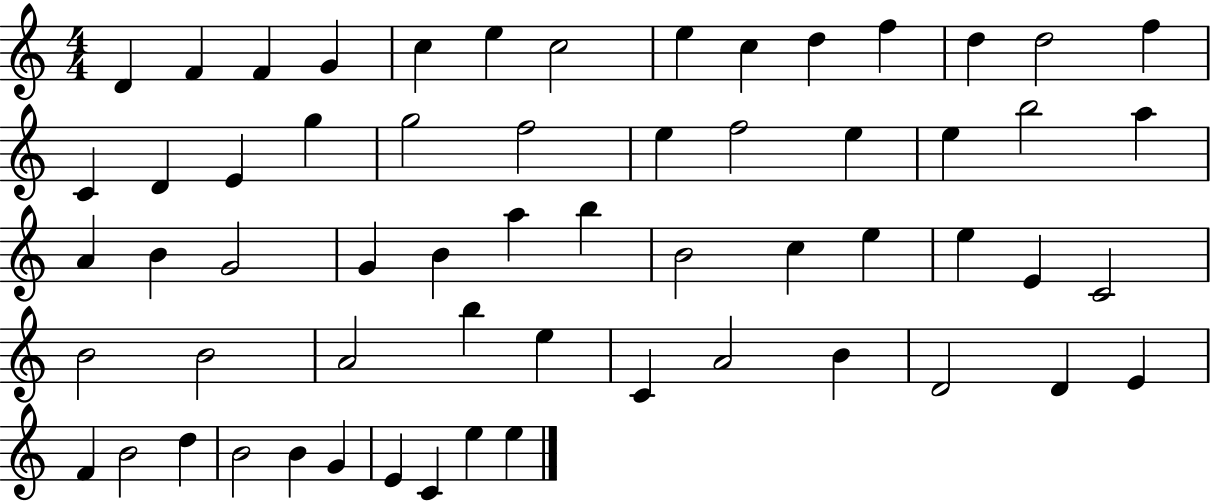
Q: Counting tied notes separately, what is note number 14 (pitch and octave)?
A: F5